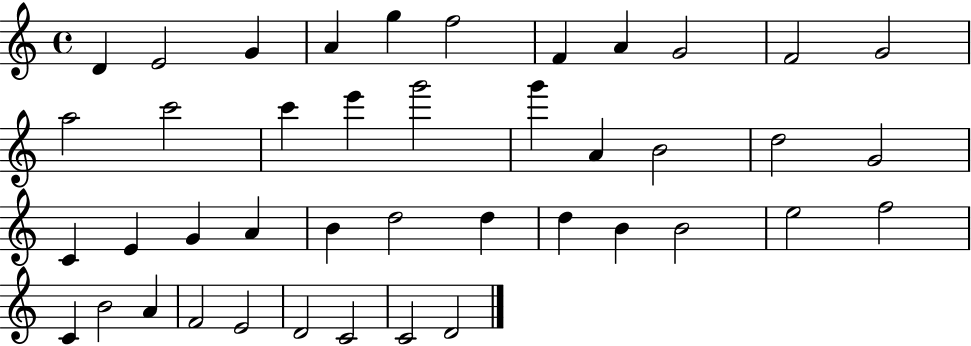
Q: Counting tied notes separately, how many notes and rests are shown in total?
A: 42